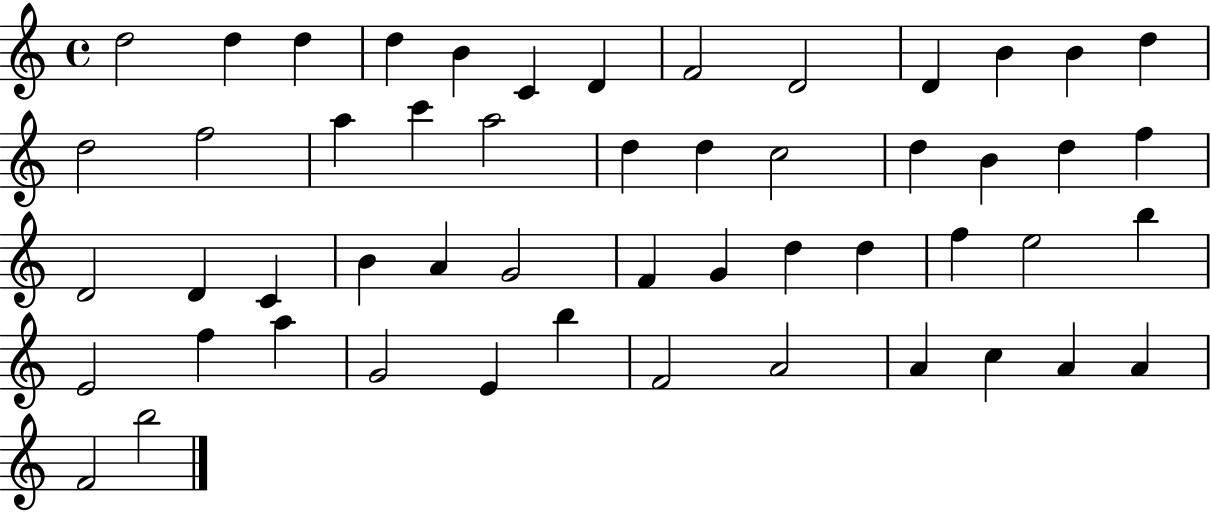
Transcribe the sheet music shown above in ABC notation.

X:1
T:
M:C
L:1/8
K:C
d4 d2 d2 | d2 B2 C2 D2 | F4 D4 | D2 B2 B2 d2 |
d4 f4 | a2 c'2 a4 | d2 d2 c4 | d2 B2 d2 f2 |
D4 D2 C2 | B2 A2 G4 | F2 G2 d2 d2 | f2 e4 b2 |
E4 f2 a2 | G4 E2 b2 | F4 A4 | A2 c2 A2 A2 |
F4 b4 |]